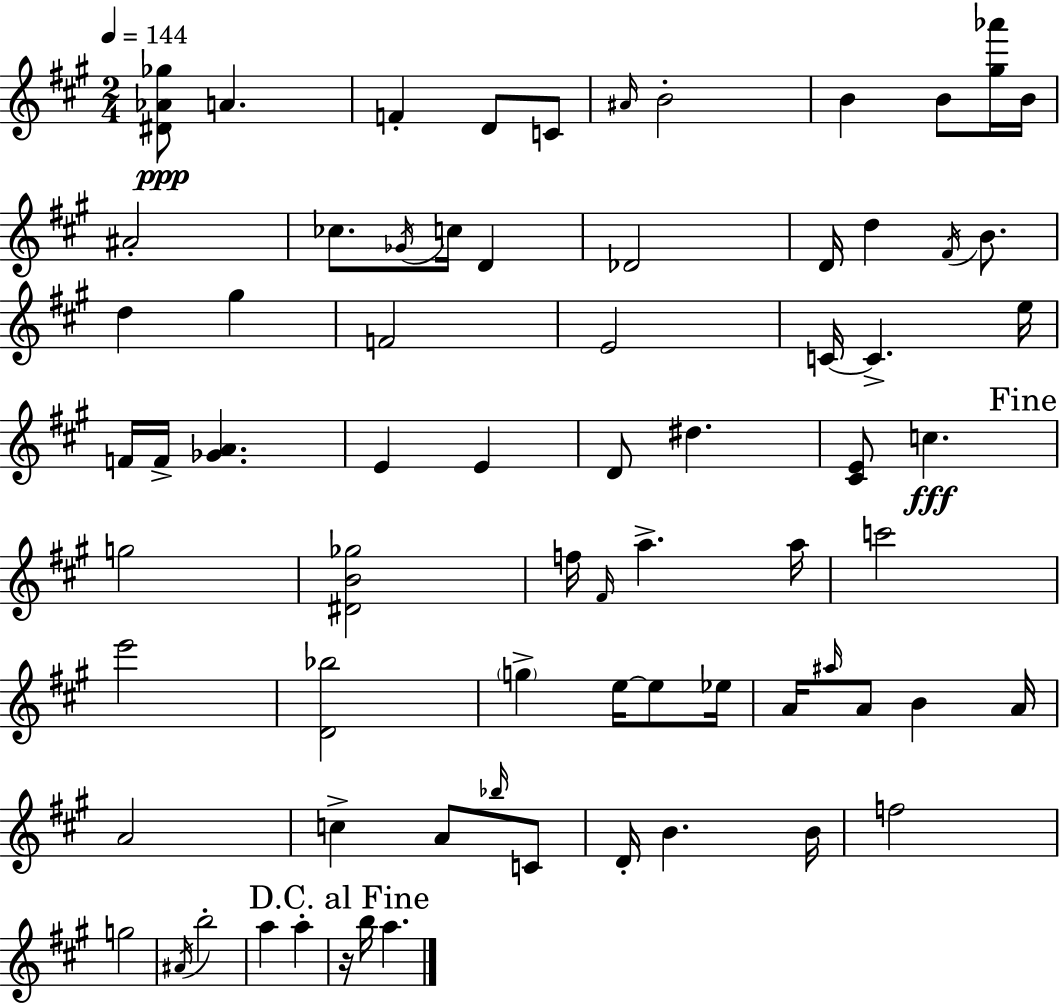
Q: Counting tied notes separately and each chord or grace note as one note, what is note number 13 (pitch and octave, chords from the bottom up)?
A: Cb5